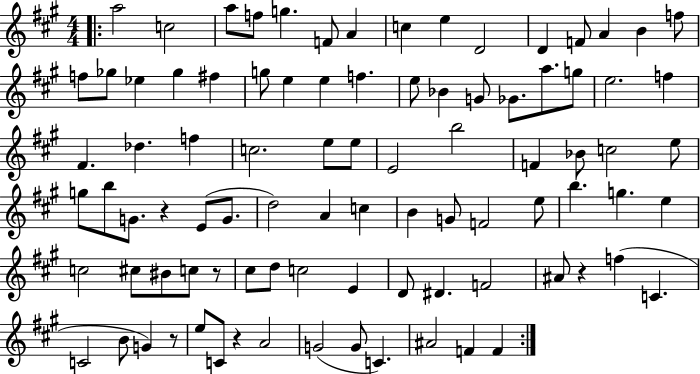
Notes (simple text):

A5/h C5/h A5/e F5/e G5/q. F4/e A4/q C5/q E5/q D4/h D4/q F4/e A4/q B4/q F5/e F5/e Gb5/e Eb5/q Gb5/q F#5/q G5/e E5/q E5/q F5/q. E5/e Bb4/q G4/e Gb4/e. A5/e. G5/e E5/h. F5/q F#4/q. Db5/q. F5/q C5/h. E5/e E5/e E4/h B5/h F4/q Bb4/e C5/h E5/e G5/e B5/e G4/e. R/q E4/e G4/e. D5/h A4/q C5/q B4/q G4/e F4/h E5/e B5/q. G5/q. E5/q C5/h C#5/e B#4/e C5/e R/e C#5/e D5/e C5/h E4/q D4/e D#4/q. F4/h A#4/e R/q F5/q C4/q. C4/h B4/e G4/q R/e E5/e C4/e R/q A4/h G4/h G4/e C4/q. A#4/h F4/q F4/q